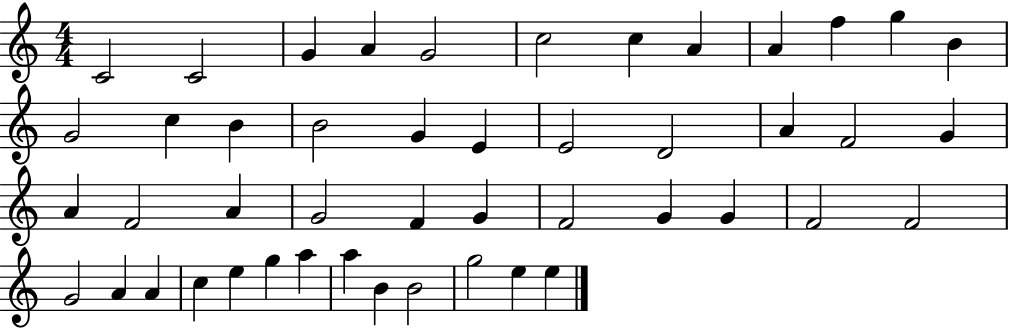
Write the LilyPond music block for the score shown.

{
  \clef treble
  \numericTimeSignature
  \time 4/4
  \key c \major
  c'2 c'2 | g'4 a'4 g'2 | c''2 c''4 a'4 | a'4 f''4 g''4 b'4 | \break g'2 c''4 b'4 | b'2 g'4 e'4 | e'2 d'2 | a'4 f'2 g'4 | \break a'4 f'2 a'4 | g'2 f'4 g'4 | f'2 g'4 g'4 | f'2 f'2 | \break g'2 a'4 a'4 | c''4 e''4 g''4 a''4 | a''4 b'4 b'2 | g''2 e''4 e''4 | \break \bar "|."
}